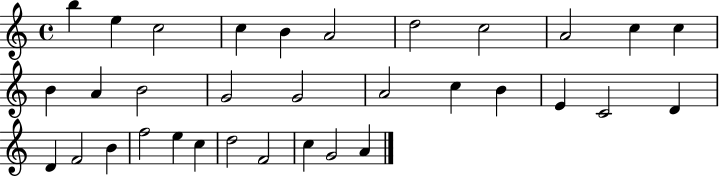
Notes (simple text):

B5/q E5/q C5/h C5/q B4/q A4/h D5/h C5/h A4/h C5/q C5/q B4/q A4/q B4/h G4/h G4/h A4/h C5/q B4/q E4/q C4/h D4/q D4/q F4/h B4/q F5/h E5/q C5/q D5/h F4/h C5/q G4/h A4/q